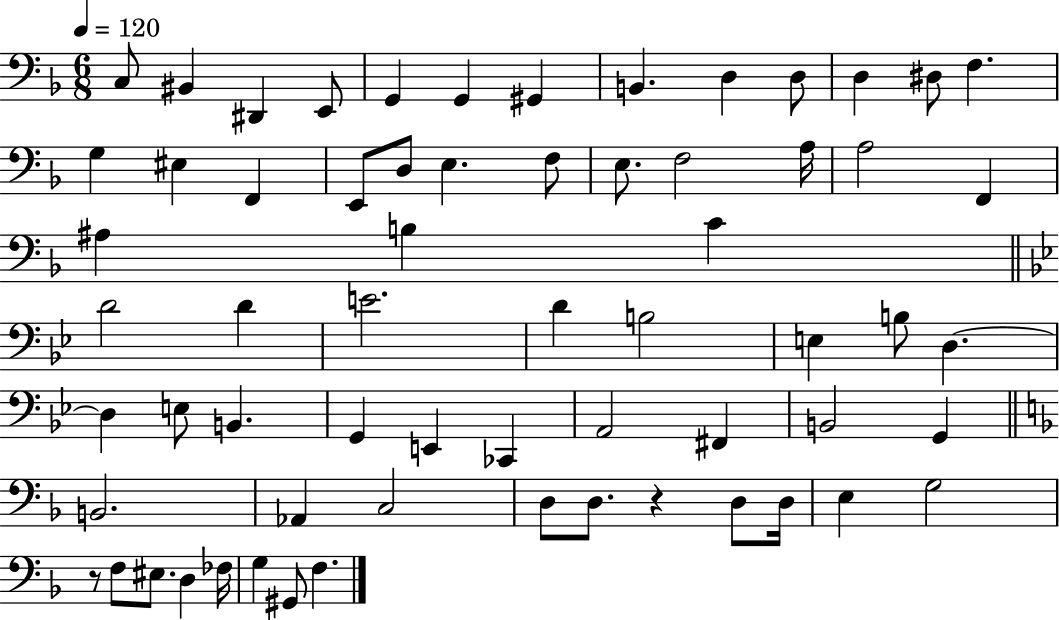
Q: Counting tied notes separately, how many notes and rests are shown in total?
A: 64